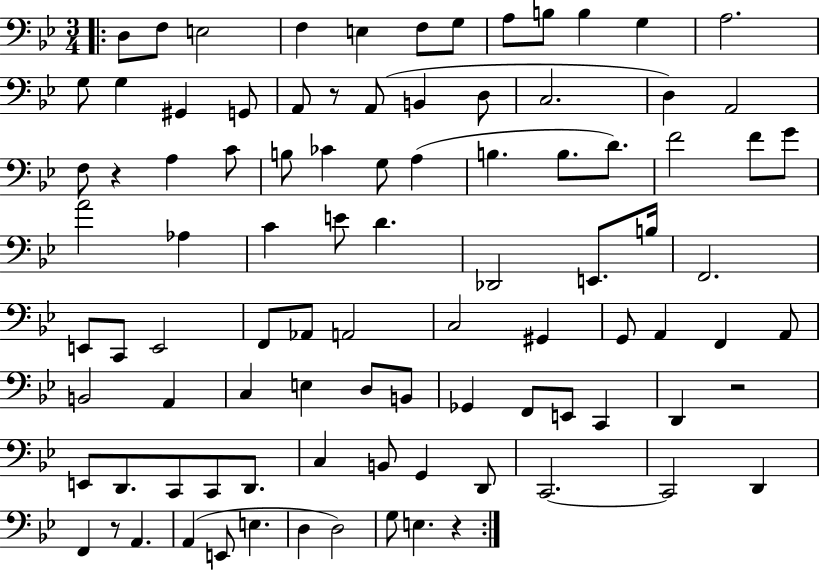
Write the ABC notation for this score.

X:1
T:
M:3/4
L:1/8
K:Bb clef=bass
|: D, F, =E,4 | F,2 =E,2 F, G, | A, =B, =B,2 G,2 | A,6 |
G, G,2 ^G,,2 =G,, | A,, z (A,, =B,,2 D, | C,6 | D,2) A,,4 |
F, z2 A,2 C | =B, _C2 G, (A,2 | =B,3 =B,3/2 D3/2) | F4 F G |
A4 _A,2 | C2 =E D3 | _D,,4 =E,,3/2 =B,/2 | F,,6 |
=E,, C,, =E,,4 | F,, _A,, =A,,4 | C,4 ^G,,2 | G,, A,,2 F,,2 A,, |
=B,,4 A,,2 | C,2 =E,2 D, =B,, | _G,,2 F,, =E,, C,,2 | D,,2 z4 |
=E,, D,,3/2 C,, C,, D,,3/2 | C,2 =B,, G,,2 D,, | C,,6- | C,,4 D,,2 |
F,,2 z A,,3 | (A,,2 =E,, =E,3 | D,2 D,4) | G, =E,3 z2 :|